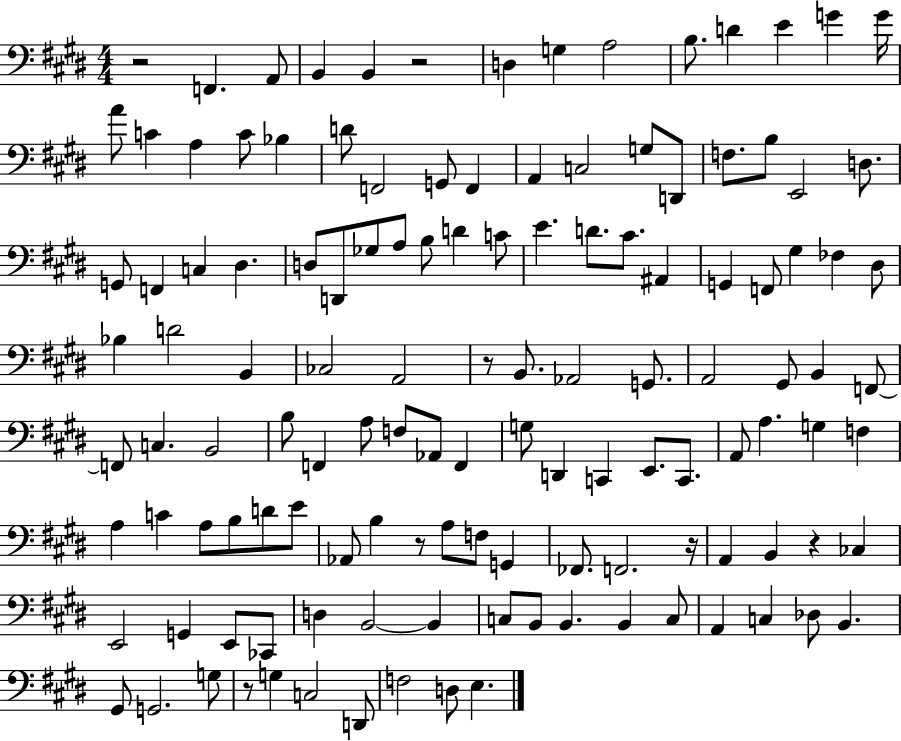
R/h F2/q. A2/e B2/q B2/q R/h D3/q G3/q A3/h B3/e. D4/q E4/q G4/q G4/s A4/e C4/q A3/q C4/e Bb3/q D4/e F2/h G2/e F2/q A2/q C3/h G3/e D2/e F3/e. B3/e E2/h D3/e. G2/e F2/q C3/q D#3/q. D3/e D2/e Gb3/e A3/e B3/e D4/q C4/e E4/q. D4/e. C#4/e. A#2/q G2/q F2/e G#3/q Fb3/q D#3/e Bb3/q D4/h B2/q Cb3/h A2/h R/e B2/e. Ab2/h G2/e. A2/h G#2/e B2/q F2/e F2/e C3/q. B2/h B3/e F2/q A3/e F3/e Ab2/e F2/q G3/e D2/q C2/q E2/e. C2/e. A2/e A3/q. G3/q F3/q A3/q C4/q A3/e B3/e D4/e E4/e Ab2/e B3/q R/e A3/e F3/e G2/q Fb2/e. F2/h. R/s A2/q B2/q R/q Cb3/q E2/h G2/q E2/e Cb2/e D3/q B2/h B2/q C3/e B2/e B2/q. B2/q C3/e A2/q C3/q Db3/e B2/q. G#2/e G2/h. G3/e R/e G3/q C3/h D2/e F3/h D3/e E3/q.